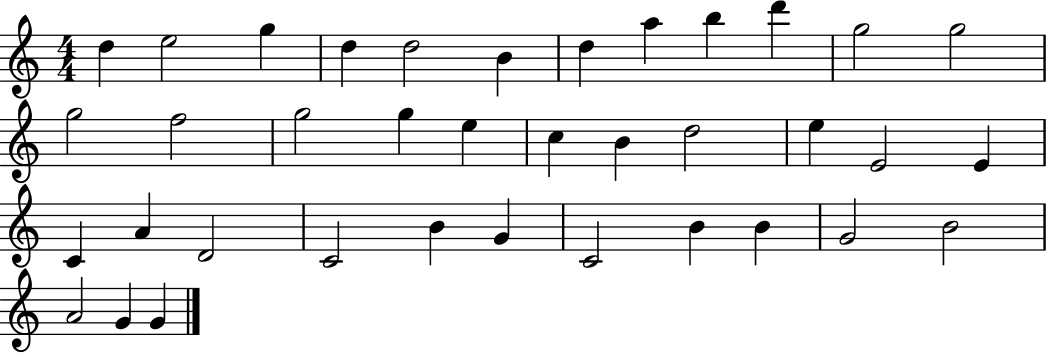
D5/q E5/h G5/q D5/q D5/h B4/q D5/q A5/q B5/q D6/q G5/h G5/h G5/h F5/h G5/h G5/q E5/q C5/q B4/q D5/h E5/q E4/h E4/q C4/q A4/q D4/h C4/h B4/q G4/q C4/h B4/q B4/q G4/h B4/h A4/h G4/q G4/q